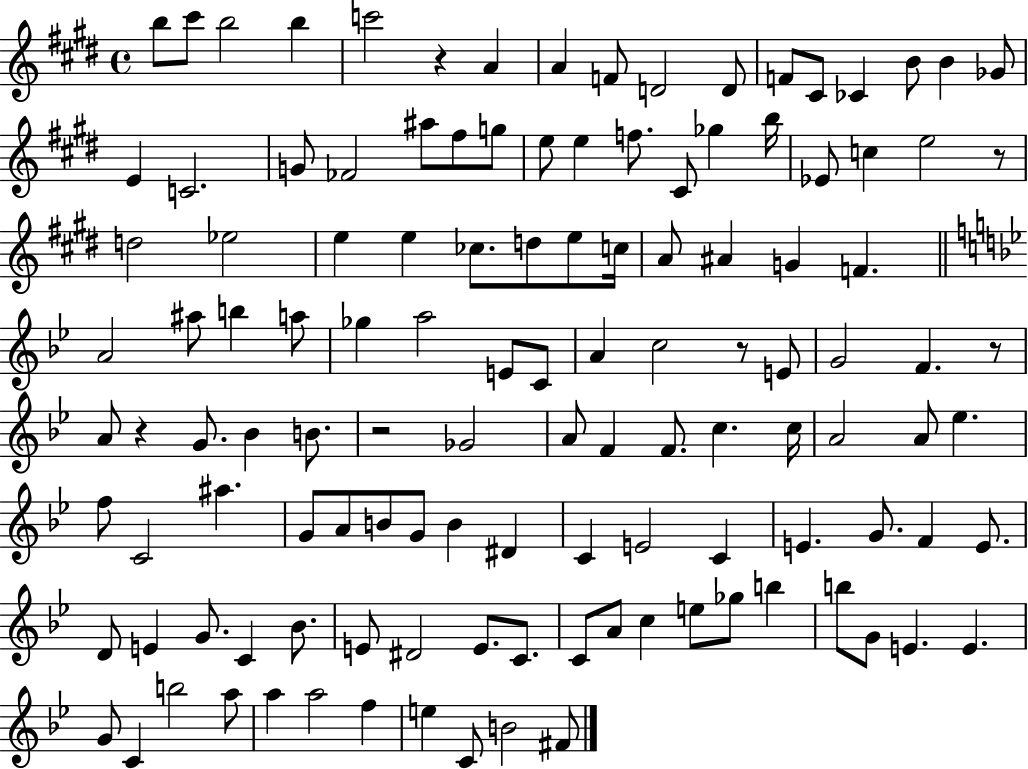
X:1
T:
M:C
L:1/8
K:E
b c' b4 b2 | =c'4 z2 A2 | A2 =F =D4 =D | =F C _C2 B B2 _G |
E2 =C6 | =G _F4 ^a ^f =g | e e2 =f3/2 C _g2 b/2 | _E =c2 =e4 z |
=d4 _e4 | e2 e2 _c3/2 =d e =c/2 | A ^A2 =G2 =F3 ||
K:Bb
A4 ^a =b2 =a | _g2 a4 =E C | A2 c4 z =E | G4 F3 z |
A z2 G3/2 B2 =B3/2 | z4 _G4 | A F2 F3/2 c3 c/2 | A4 A e3 |
f C4 ^a3 | G A =B G =B2 ^D2 | C2 =E4 C2 | =E3 G3/2 F2 =E3/2 |
D =E2 G3/2 C2 B3/2 | =E ^D4 =E3/2 C3/2 | C A c2 =e _g =b2 | =b G =E3 =E3 |
G C2 =b4 a | a2 a4 f2 | =e2 C =B4 ^F |]